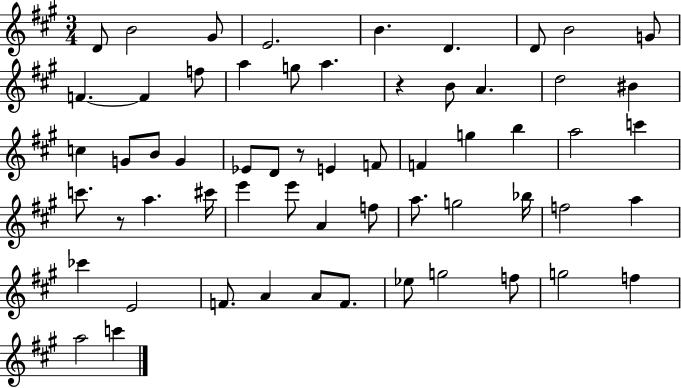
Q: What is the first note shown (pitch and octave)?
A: D4